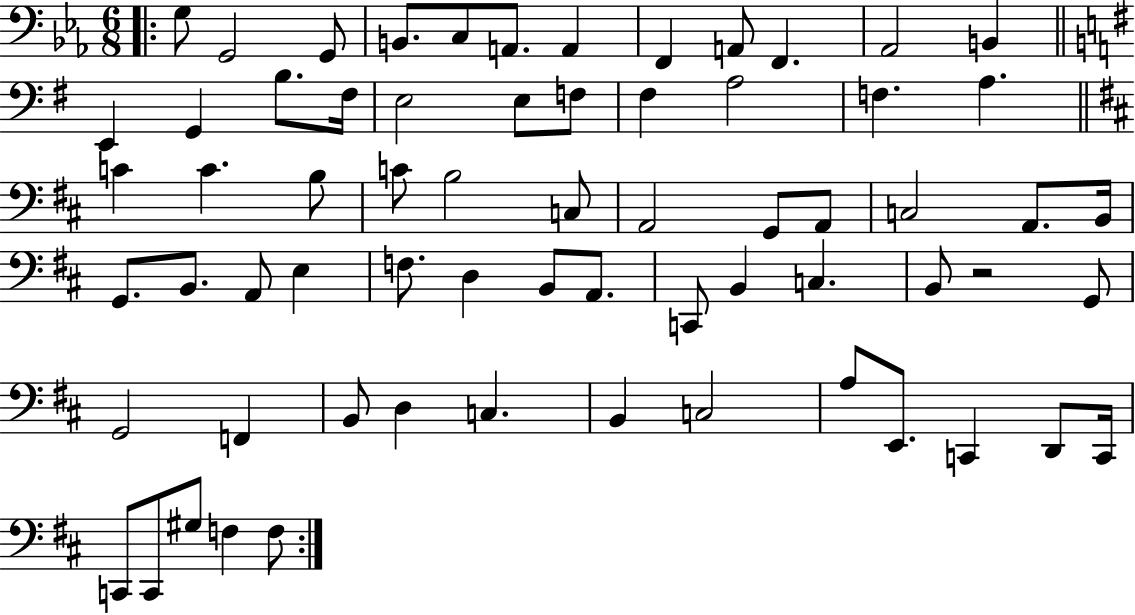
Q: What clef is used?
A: bass